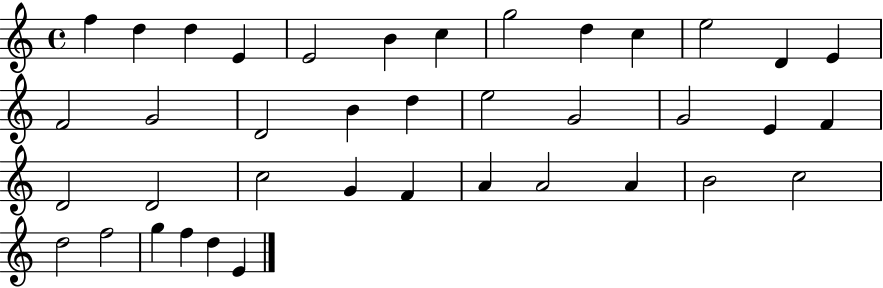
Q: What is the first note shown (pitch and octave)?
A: F5